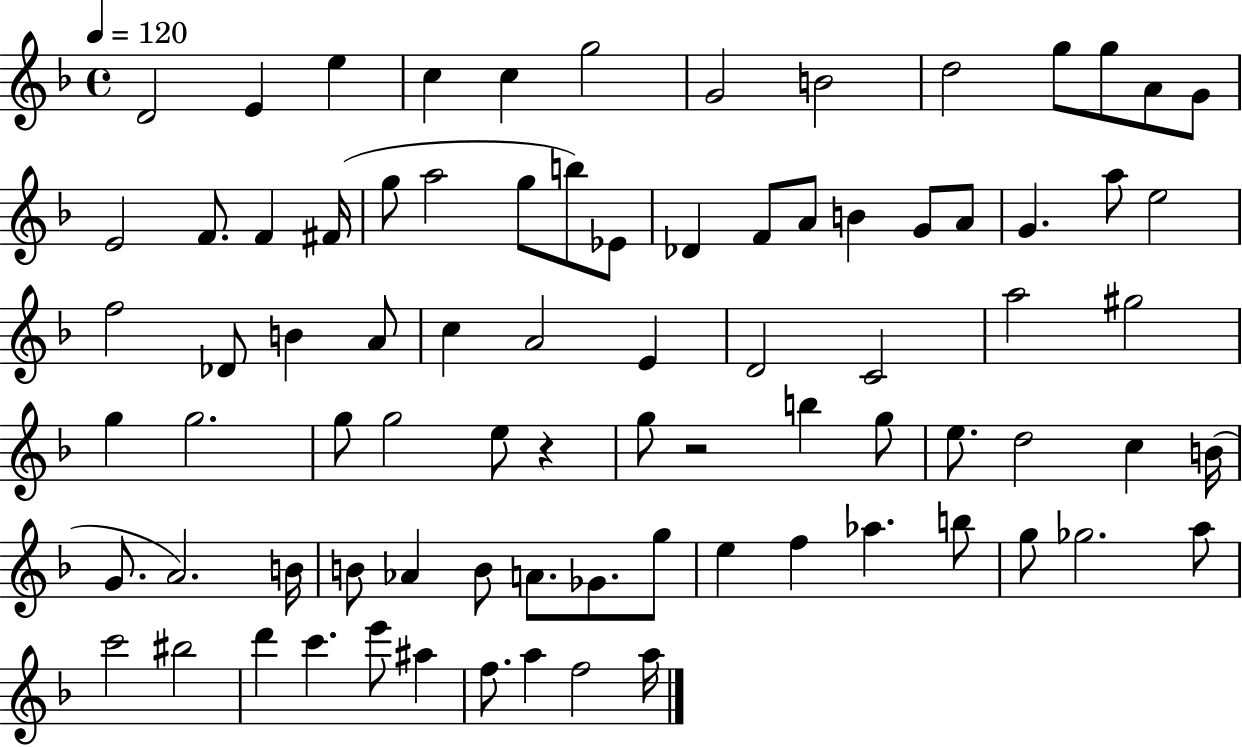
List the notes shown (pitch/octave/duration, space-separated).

D4/h E4/q E5/q C5/q C5/q G5/h G4/h B4/h D5/h G5/e G5/e A4/e G4/e E4/h F4/e. F4/q F#4/s G5/e A5/h G5/e B5/e Eb4/e Db4/q F4/e A4/e B4/q G4/e A4/e G4/q. A5/e E5/h F5/h Db4/e B4/q A4/e C5/q A4/h E4/q D4/h C4/h A5/h G#5/h G5/q G5/h. G5/e G5/h E5/e R/q G5/e R/h B5/q G5/e E5/e. D5/h C5/q B4/s G4/e. A4/h. B4/s B4/e Ab4/q B4/e A4/e. Gb4/e. G5/e E5/q F5/q Ab5/q. B5/e G5/e Gb5/h. A5/e C6/h B#5/h D6/q C6/q. E6/e A#5/q F5/e. A5/q F5/h A5/s